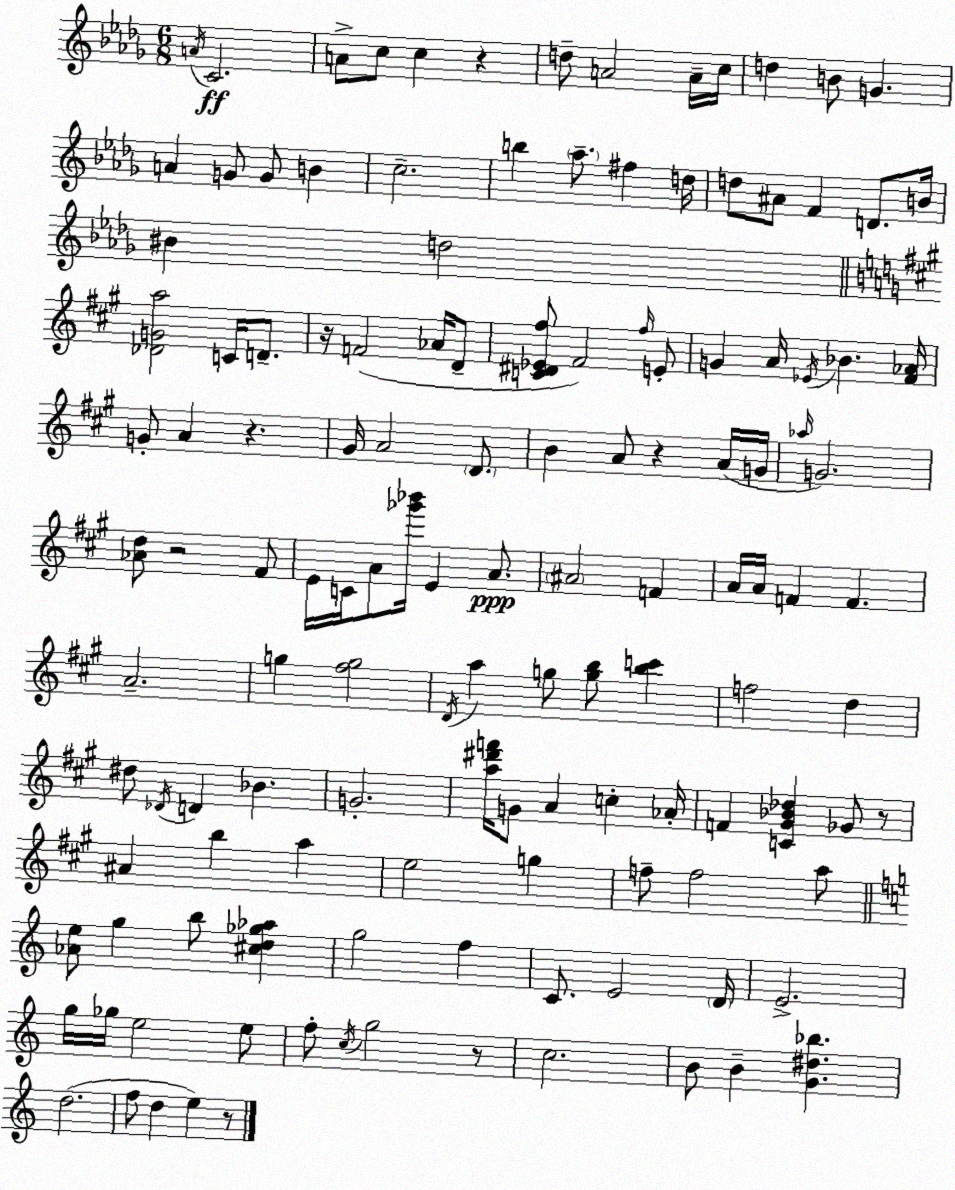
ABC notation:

X:1
T:
M:6/8
L:1/8
K:Bbm
{/=A/2} !ff!C6 | !accent!=A c c2 z2 | !tenuto!=d =A4 !tenuto!=A/2 c/2 | =d2 =B =G3 |
=A2 =G =G =B2 | !tenuto!c6 | =b2 !tenuto!a3/2 ^f2 =d/2 | =d ^A F2 =D3/2 =B/2 |
^B2 =d4 ||
K:A
[_D=Ga]4 =C/2 !tenuto!=D3/2 | z/2 (=F4 _A/2 !tenuto!D | [=C^D_Ef] F4) {f/2} .=E | =G2 A/2 {/_E/2} _B3 [F_A]/2 |
.=G A2 z3 | G/2 A4 D3/2 | B2 A z2 (A/2 =G/2 | {_a/2} =G6) |
[_Ad] z4 F | E/2 =C/2 A [_g'_b']/2 E2 !ppp!A3/2 | ^A4 =F2 | A/2 A/2 =F2 =F3 |
!tenuto!A6 | =g2 [f=g]4 | {/D/2} a2 =g [=gb] [b=c']2 | =f4 d2 |
^d {/_D/2} =D2 _B3 | .=G6 | [a^d'=f']/2 =G A2 .=c2 ._A/2 | =F2 [=CG_B_d]2 _G z |
^A2 b2 =a2 | e4 =g2 | !tenuto!=f =f4 a ||
K:C
[_Ae] g2 b [^cd_g_a]2 | g4 f2 | C3/2 E4 D/2 | !accent!E6 |
g/2 _g/2 e4 e | .f {/c/2} g4 z | c6 | B !tenuto!B2 [G^d_b]3 |
(d6 | f d2 e2) z |]